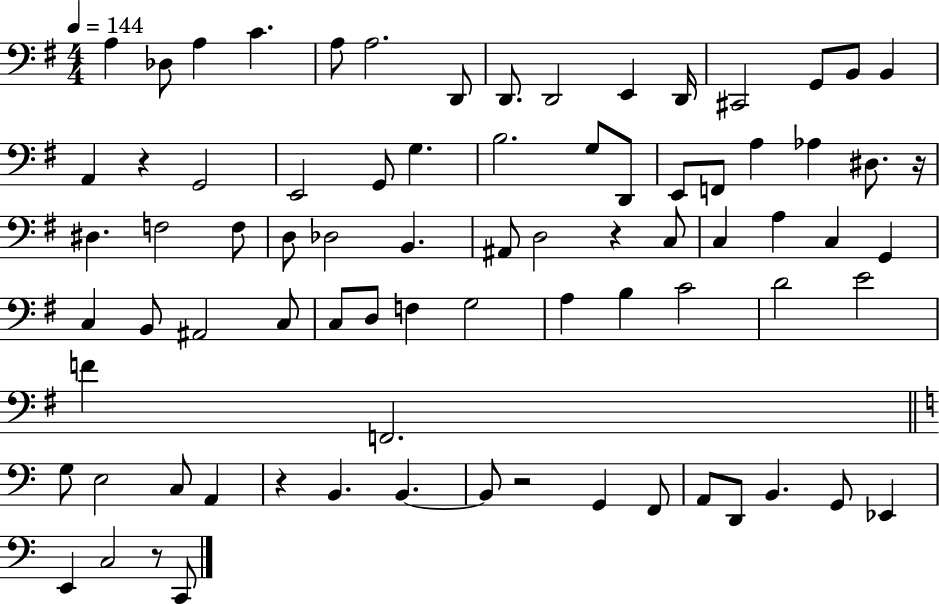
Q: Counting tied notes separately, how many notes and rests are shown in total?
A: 79